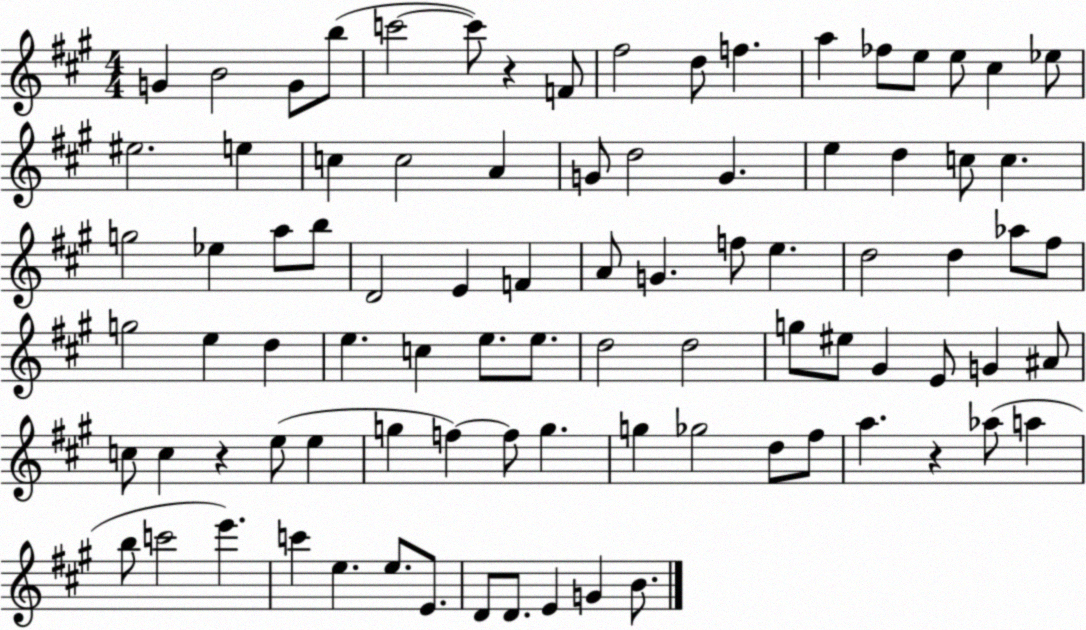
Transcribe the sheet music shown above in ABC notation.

X:1
T:
M:4/4
L:1/8
K:A
=G2 B4 =G (b | =c'4- =c') z2 =F | f4 d =f3 | a2 _f e e c2 _e |
^e6 =e2 | =c2 =c4 A2 | =G d4 =G3 | e2 d2 =c =c3 |
=g4 _e2 a b | D4 E2 =F2 | A =G3 =f e3 | d4 d2 _a f |
=g4 e2 d2 | e3 =c2 e3/2 e3/2 | d4 d4 | =g ^e ^G2 =E =G2 ^A |
=c =c2 z2 (e e2 | =g2 =f2-) =f =g3 | =g2 _g4 d f | a3 z2 (_a =a2 |
b =c'4 e'3) | =c'2 e3 e3/2 E3/2 | D D3/2 E2 =G2 B3/2 |]